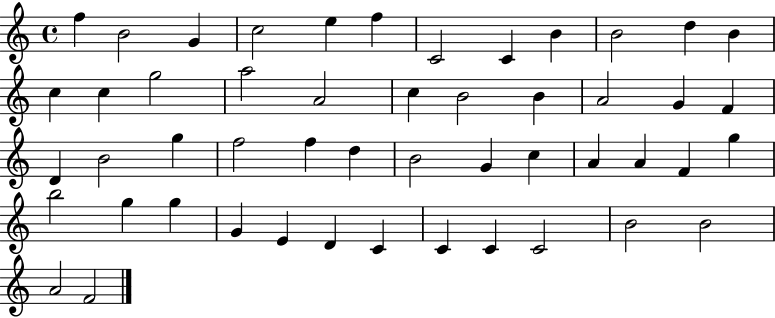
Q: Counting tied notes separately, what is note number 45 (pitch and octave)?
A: C4